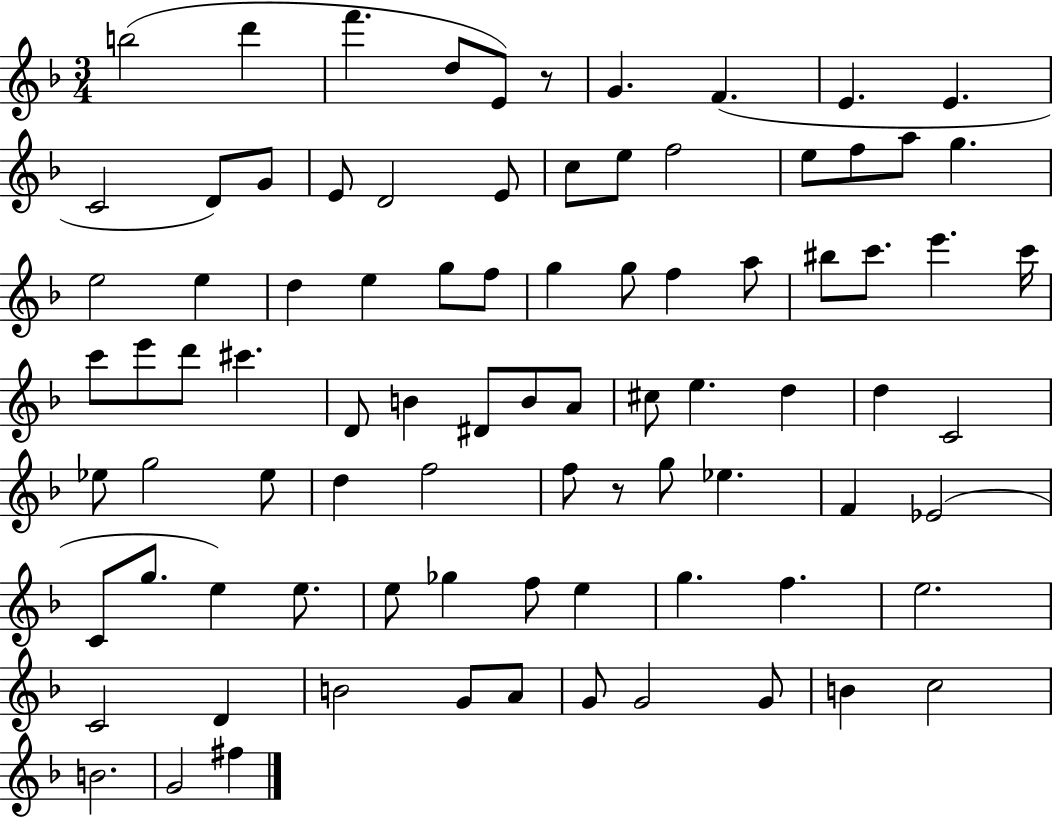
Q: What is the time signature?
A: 3/4